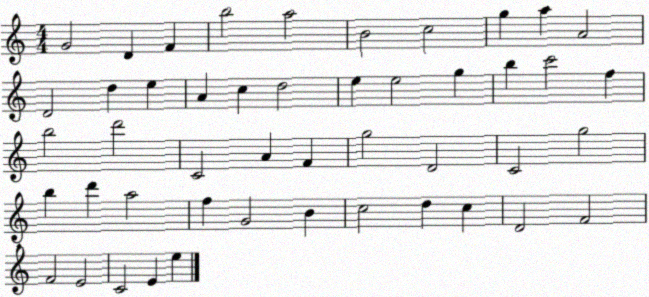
X:1
T:
M:4/4
L:1/8
K:C
G4 D2 F2 | b4 a4 | B4 c4 | g2 a2 A4 |
D4 d2 e2 | A2 c2 d4 | e2 e4 g2 | b2 c'4 f2 |
b4 d'4 | C4 A2 F2 | g4 D4 | C4 g4 |
b2 d'2 a4 | f2 G4 B2 | c4 d2 c2 | D4 F4 |
F4 E4 | C4 E2 e2 |]